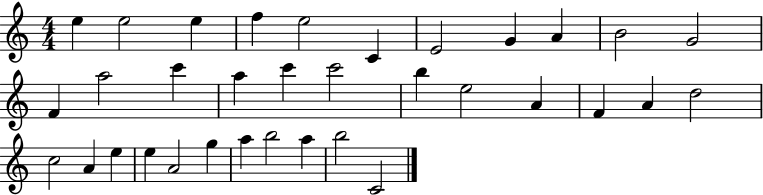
X:1
T:
M:4/4
L:1/8
K:C
e2 e4 e2 | f2 e4 C2 | E4 G2 A2 | B4 G4 |
F2 a4 c'2 | a2 c'2 c'4 | b2 e4 A2 | F2 A2 d4 |
c4 A2 e2 | e2 A4 g2 | a2 b4 a2 | b4 C4 |]